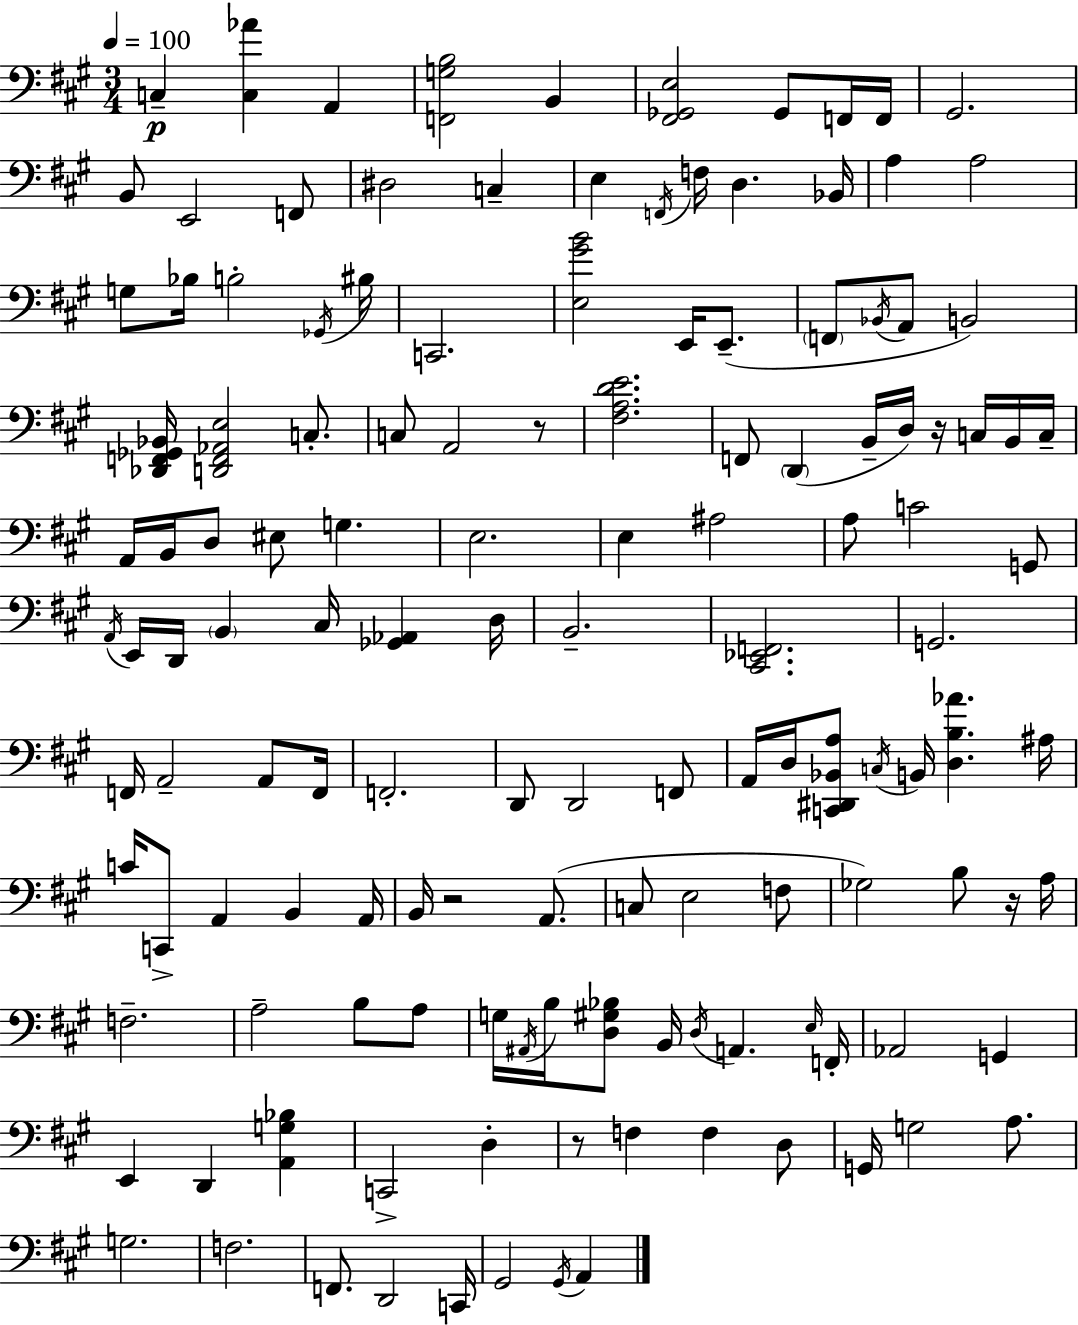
C3/q [C3,Ab4]/q A2/q [F2,G3,B3]/h B2/q [F#2,Gb2,E3]/h Gb2/e F2/s F2/s G#2/h. B2/e E2/h F2/e D#3/h C3/q E3/q {F2/s} F3/s D3/q. Bb2/s A3/q A3/h G3/e Bb3/s B3/h {Gb2/s} B#3/s C2/h. [E3,G#4,B4]/h E2/s E2/e. F2/e {Bb2/s} A2/e B2/h [Db2,F2,Gb2,Bb2]/s [D2,F2,Ab2,E3]/h C3/e. C3/e A2/h R/e [F#3,A3,D4,E4]/h. F2/e D2/q B2/s D3/s R/s C3/s B2/s C3/s A2/s B2/s D3/e E#3/e G3/q. E3/h. E3/q A#3/h A3/e C4/h G2/e {A2/s} E2/s D2/s B2/q C#3/s [Gb2,Ab2]/q D3/s B2/h. [C#2,Eb2,F2]/h. G2/h. F2/s A2/h A2/e F2/s F2/h. D2/e D2/h F2/e A2/s D3/s [C2,D#2,Bb2,A3]/e {C3/s} B2/s [D3,B3,Ab4]/q. A#3/s C4/s C2/e A2/q B2/q A2/s B2/s R/h A2/e. C3/e E3/h F3/e Gb3/h B3/e R/s A3/s F3/h. A3/h B3/e A3/e G3/s {A#2/s} B3/s [D3,G#3,Bb3]/e B2/s {D3/s} A2/q. {E3/s} F2/s Ab2/h G2/q E2/q D2/q [A2,G3,Bb3]/q C2/h D3/q R/e F3/q F3/q D3/e G2/s G3/h A3/e. G3/h. F3/h. F2/e. D2/h C2/s G#2/h {G#2/s} A2/q